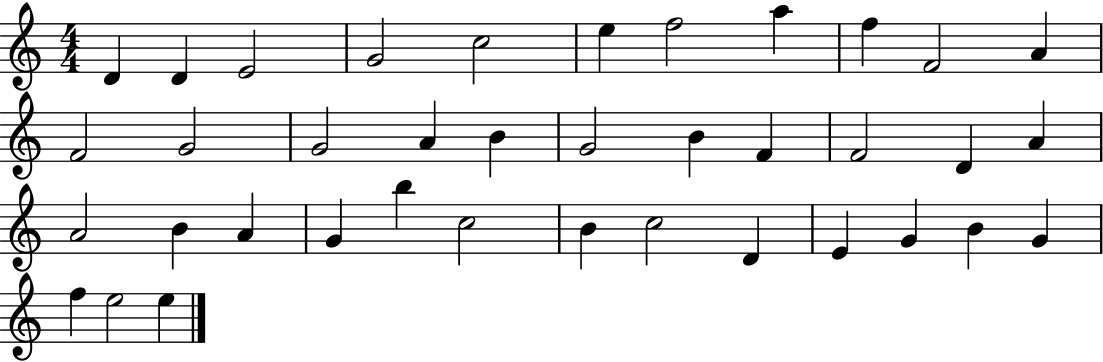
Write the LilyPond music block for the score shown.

{
  \clef treble
  \numericTimeSignature
  \time 4/4
  \key c \major
  d'4 d'4 e'2 | g'2 c''2 | e''4 f''2 a''4 | f''4 f'2 a'4 | \break f'2 g'2 | g'2 a'4 b'4 | g'2 b'4 f'4 | f'2 d'4 a'4 | \break a'2 b'4 a'4 | g'4 b''4 c''2 | b'4 c''2 d'4 | e'4 g'4 b'4 g'4 | \break f''4 e''2 e''4 | \bar "|."
}